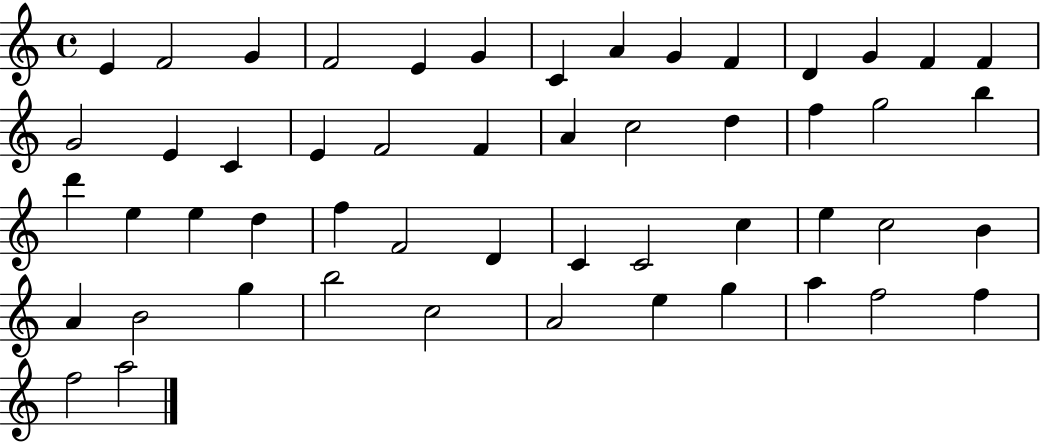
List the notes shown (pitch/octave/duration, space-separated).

E4/q F4/h G4/q F4/h E4/q G4/q C4/q A4/q G4/q F4/q D4/q G4/q F4/q F4/q G4/h E4/q C4/q E4/q F4/h F4/q A4/q C5/h D5/q F5/q G5/h B5/q D6/q E5/q E5/q D5/q F5/q F4/h D4/q C4/q C4/h C5/q E5/q C5/h B4/q A4/q B4/h G5/q B5/h C5/h A4/h E5/q G5/q A5/q F5/h F5/q F5/h A5/h